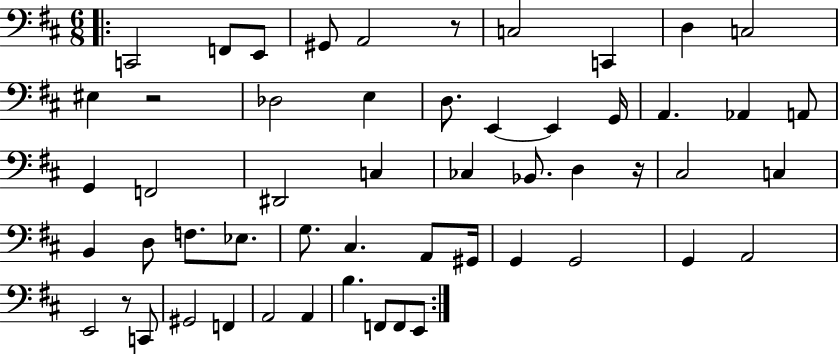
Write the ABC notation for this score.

X:1
T:
M:6/8
L:1/8
K:D clef=bass
|: =C,,4 =F,, E,, | ^G,, A,,4 z | =C,4 =C,,2 | D,2 =C,4 |
^E,2 z4 | _D,4 E,2 | D,3/2 E,,2- E,,2 G,,/2 | A,,3 _A,,2 =A,, |
G,,2 =F,,4 | ^D,,4 =C,2 | _C,2 _B,,3/2 D,2 z/2 | C,4 =C,2 |
B,,2 D, =F,3/2 _E,3/2 | G,3/2 C,3 A,, ^G,,/2 | G,,2 G,,4 | G,,2 A,,4 |
E,,4 z =C,, | ^G,,4 =F,,2 | A,,4 A,,2 | B,3 =F,, =F,, E,, :|